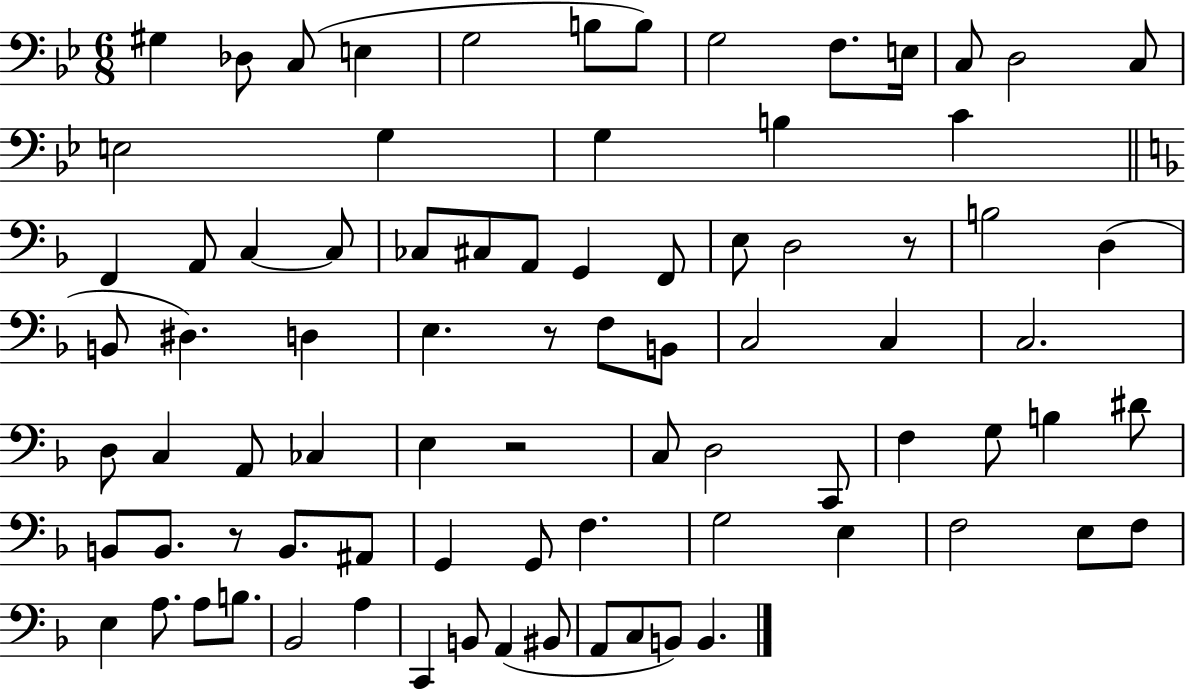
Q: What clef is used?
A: bass